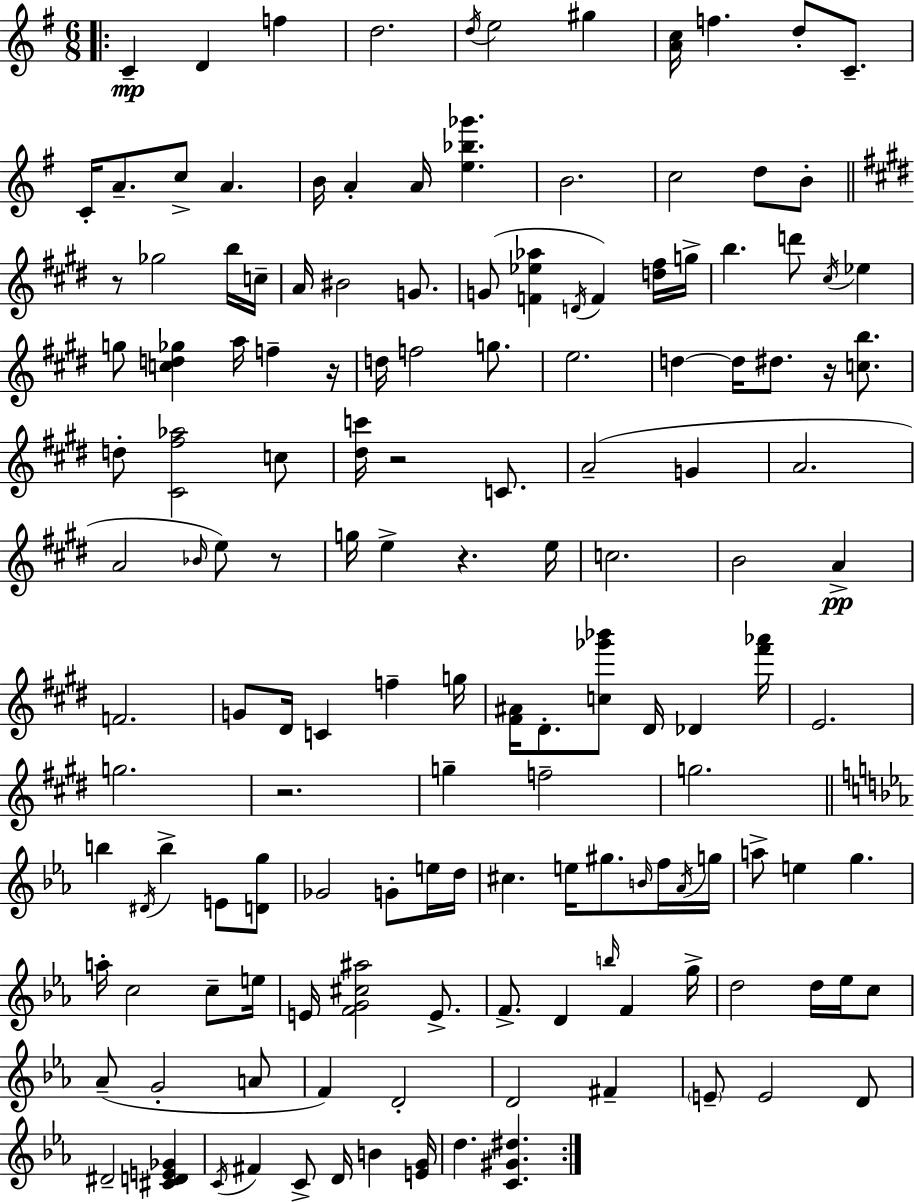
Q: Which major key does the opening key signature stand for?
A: G major